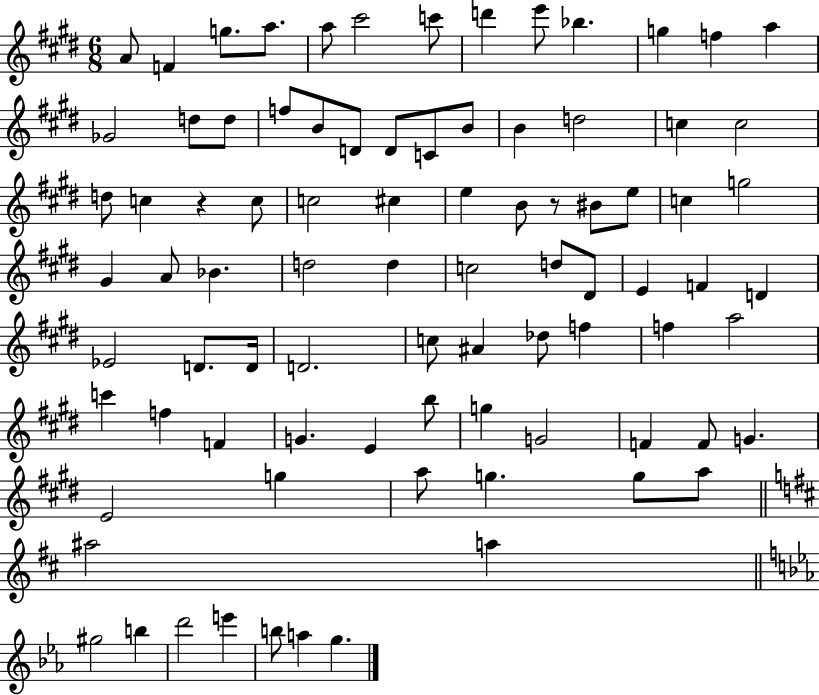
{
  \clef treble
  \numericTimeSignature
  \time 6/8
  \key e \major
  a'8 f'4 g''8. a''8. | a''8 cis'''2 c'''8 | d'''4 e'''8 bes''4. | g''4 f''4 a''4 | \break ges'2 d''8 d''8 | f''8 b'8 d'8 d'8 c'8 b'8 | b'4 d''2 | c''4 c''2 | \break d''8 c''4 r4 c''8 | c''2 cis''4 | e''4 b'8 r8 bis'8 e''8 | c''4 g''2 | \break gis'4 a'8 bes'4. | d''2 d''4 | c''2 d''8 dis'8 | e'4 f'4 d'4 | \break ees'2 d'8. d'16 | d'2. | c''8 ais'4 des''8 f''4 | f''4 a''2 | \break c'''4 f''4 f'4 | g'4. e'4 b''8 | g''4 g'2 | f'4 f'8 g'4. | \break e'2 g''4 | a''8 g''4. g''8 a''8 | \bar "||" \break \key b \minor ais''2 a''4 | \bar "||" \break \key c \minor gis''2 b''4 | d'''2 e'''4 | b''8 a''4 g''4. | \bar "|."
}